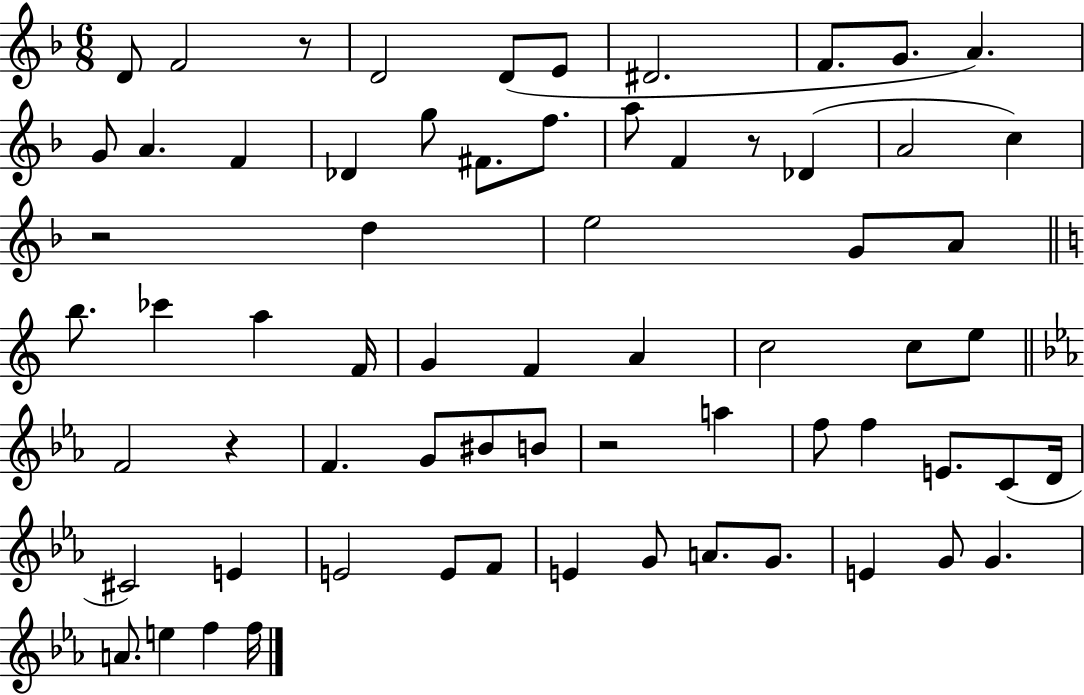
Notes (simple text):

D4/e F4/h R/e D4/h D4/e E4/e D#4/h. F4/e. G4/e. A4/q. G4/e A4/q. F4/q Db4/q G5/e F#4/e. F5/e. A5/e F4/q R/e Db4/q A4/h C5/q R/h D5/q E5/h G4/e A4/e B5/e. Cb6/q A5/q F4/s G4/q F4/q A4/q C5/h C5/e E5/e F4/h R/q F4/q. G4/e B#4/e B4/e R/h A5/q F5/e F5/q E4/e. C4/e D4/s C#4/h E4/q E4/h E4/e F4/e E4/q G4/e A4/e. G4/e. E4/q G4/e G4/q. A4/e. E5/q F5/q F5/s